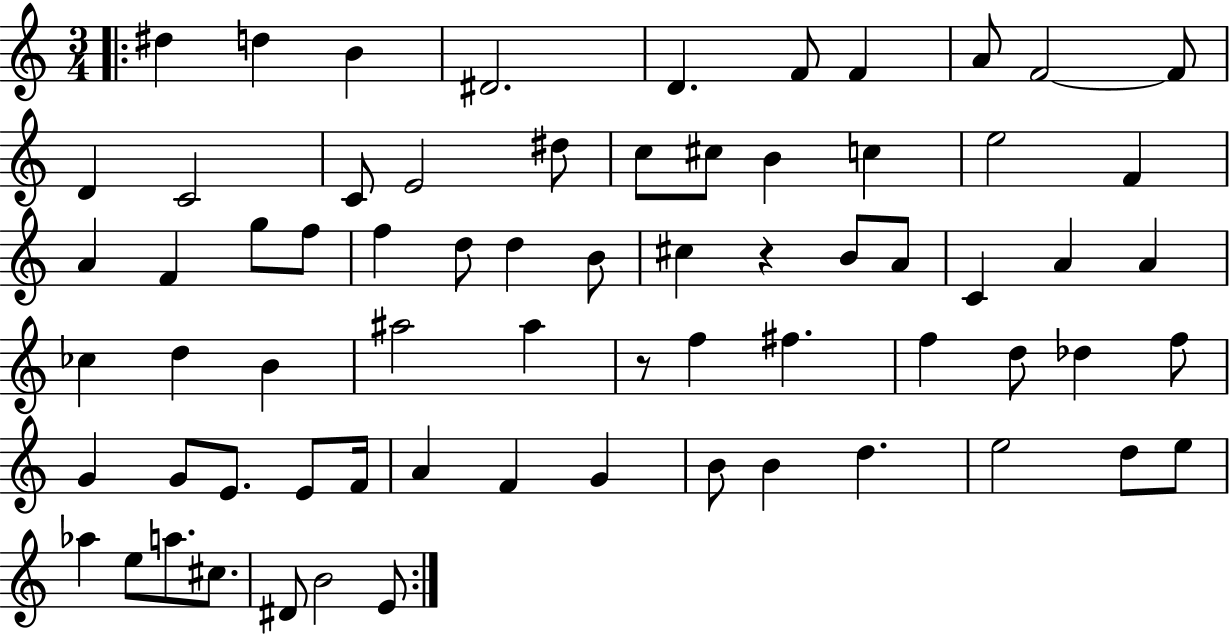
X:1
T:
M:3/4
L:1/8
K:C
|: ^d2 =d2 B2 | ^D6 | D3 F F2 | A F4- F |
D2 C4 | C E4 ^d | c ^c B2 =c2 | e4 F2 |
A2 F2 g f | f2 d d2 B | ^c2 z2 B A | C2 A2 A2 |
_c2 d2 B2 | ^a4 ^a2 | z f2 ^f3 | f2 d _d2 f |
G2 G E3/2 E F/2 | A2 F2 G2 | B B2 d3 | e4 d e |
_a2 e =a3/2 ^c3/2 | ^D B4 E :|